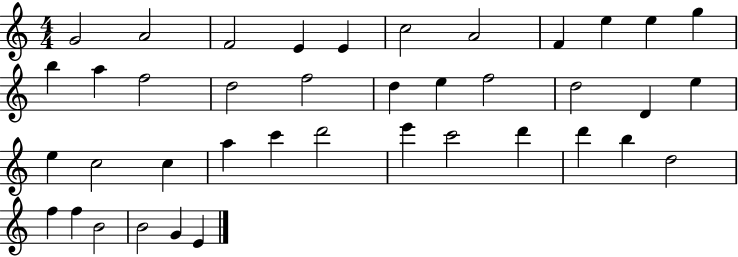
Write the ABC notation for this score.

X:1
T:
M:4/4
L:1/8
K:C
G4 A4 | F4 E2 E2 | c4 A4 | F2 e2 e2 g2 |
b2 a2 f4 | d4 f4 | d2 e2 f4 | d4 D2 e2 |
e2 c4 c2 | a2 c'2 d'4 | e'2 c'4 d'2 | d'2 b2 d4 |
f2 f2 B4 | B4 G2 E2 |]